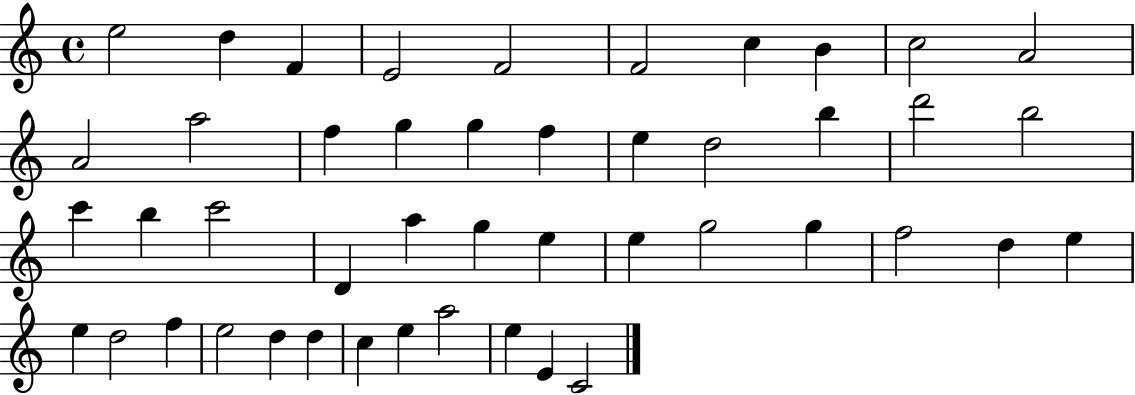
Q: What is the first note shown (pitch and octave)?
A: E5